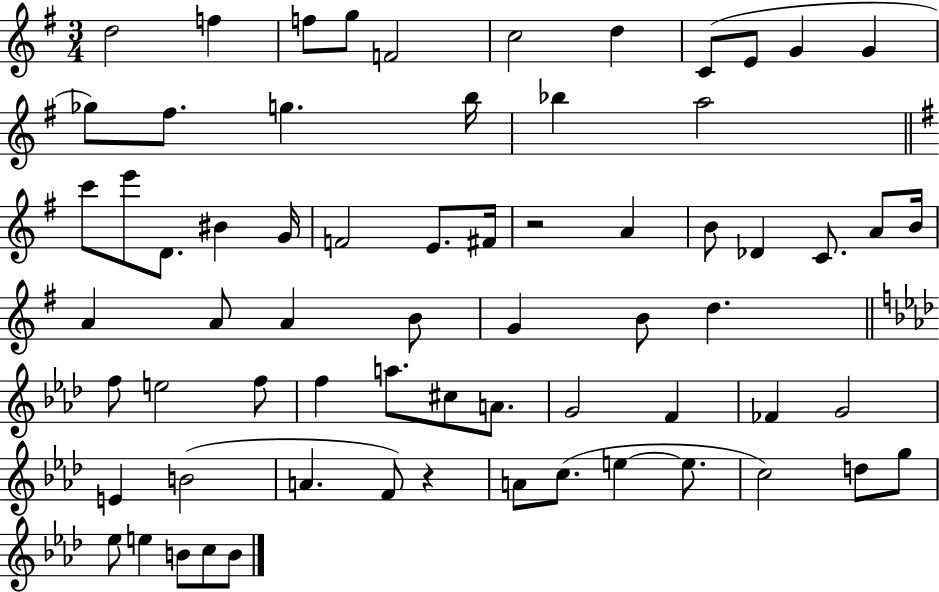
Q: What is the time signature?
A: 3/4